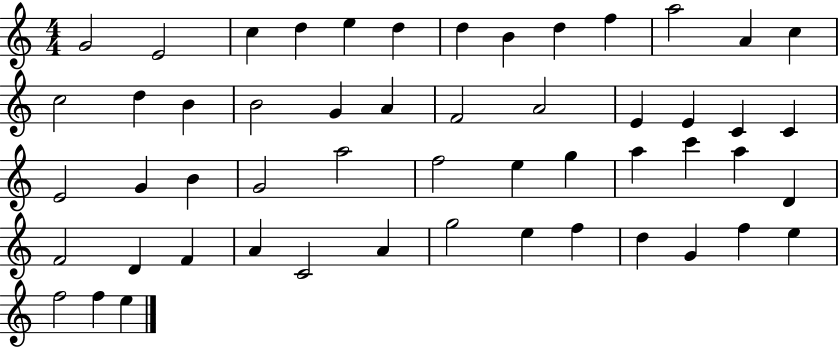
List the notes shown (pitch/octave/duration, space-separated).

G4/h E4/h C5/q D5/q E5/q D5/q D5/q B4/q D5/q F5/q A5/h A4/q C5/q C5/h D5/q B4/q B4/h G4/q A4/q F4/h A4/h E4/q E4/q C4/q C4/q E4/h G4/q B4/q G4/h A5/h F5/h E5/q G5/q A5/q C6/q A5/q D4/q F4/h D4/q F4/q A4/q C4/h A4/q G5/h E5/q F5/q D5/q G4/q F5/q E5/q F5/h F5/q E5/q